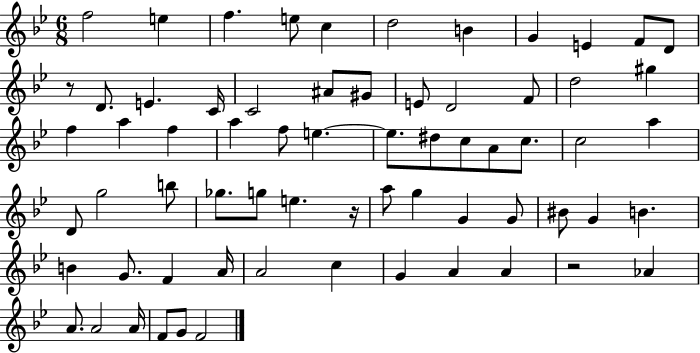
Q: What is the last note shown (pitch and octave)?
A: F4